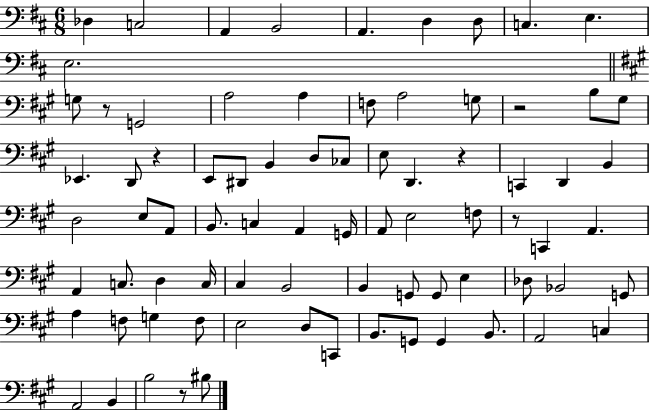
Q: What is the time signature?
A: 6/8